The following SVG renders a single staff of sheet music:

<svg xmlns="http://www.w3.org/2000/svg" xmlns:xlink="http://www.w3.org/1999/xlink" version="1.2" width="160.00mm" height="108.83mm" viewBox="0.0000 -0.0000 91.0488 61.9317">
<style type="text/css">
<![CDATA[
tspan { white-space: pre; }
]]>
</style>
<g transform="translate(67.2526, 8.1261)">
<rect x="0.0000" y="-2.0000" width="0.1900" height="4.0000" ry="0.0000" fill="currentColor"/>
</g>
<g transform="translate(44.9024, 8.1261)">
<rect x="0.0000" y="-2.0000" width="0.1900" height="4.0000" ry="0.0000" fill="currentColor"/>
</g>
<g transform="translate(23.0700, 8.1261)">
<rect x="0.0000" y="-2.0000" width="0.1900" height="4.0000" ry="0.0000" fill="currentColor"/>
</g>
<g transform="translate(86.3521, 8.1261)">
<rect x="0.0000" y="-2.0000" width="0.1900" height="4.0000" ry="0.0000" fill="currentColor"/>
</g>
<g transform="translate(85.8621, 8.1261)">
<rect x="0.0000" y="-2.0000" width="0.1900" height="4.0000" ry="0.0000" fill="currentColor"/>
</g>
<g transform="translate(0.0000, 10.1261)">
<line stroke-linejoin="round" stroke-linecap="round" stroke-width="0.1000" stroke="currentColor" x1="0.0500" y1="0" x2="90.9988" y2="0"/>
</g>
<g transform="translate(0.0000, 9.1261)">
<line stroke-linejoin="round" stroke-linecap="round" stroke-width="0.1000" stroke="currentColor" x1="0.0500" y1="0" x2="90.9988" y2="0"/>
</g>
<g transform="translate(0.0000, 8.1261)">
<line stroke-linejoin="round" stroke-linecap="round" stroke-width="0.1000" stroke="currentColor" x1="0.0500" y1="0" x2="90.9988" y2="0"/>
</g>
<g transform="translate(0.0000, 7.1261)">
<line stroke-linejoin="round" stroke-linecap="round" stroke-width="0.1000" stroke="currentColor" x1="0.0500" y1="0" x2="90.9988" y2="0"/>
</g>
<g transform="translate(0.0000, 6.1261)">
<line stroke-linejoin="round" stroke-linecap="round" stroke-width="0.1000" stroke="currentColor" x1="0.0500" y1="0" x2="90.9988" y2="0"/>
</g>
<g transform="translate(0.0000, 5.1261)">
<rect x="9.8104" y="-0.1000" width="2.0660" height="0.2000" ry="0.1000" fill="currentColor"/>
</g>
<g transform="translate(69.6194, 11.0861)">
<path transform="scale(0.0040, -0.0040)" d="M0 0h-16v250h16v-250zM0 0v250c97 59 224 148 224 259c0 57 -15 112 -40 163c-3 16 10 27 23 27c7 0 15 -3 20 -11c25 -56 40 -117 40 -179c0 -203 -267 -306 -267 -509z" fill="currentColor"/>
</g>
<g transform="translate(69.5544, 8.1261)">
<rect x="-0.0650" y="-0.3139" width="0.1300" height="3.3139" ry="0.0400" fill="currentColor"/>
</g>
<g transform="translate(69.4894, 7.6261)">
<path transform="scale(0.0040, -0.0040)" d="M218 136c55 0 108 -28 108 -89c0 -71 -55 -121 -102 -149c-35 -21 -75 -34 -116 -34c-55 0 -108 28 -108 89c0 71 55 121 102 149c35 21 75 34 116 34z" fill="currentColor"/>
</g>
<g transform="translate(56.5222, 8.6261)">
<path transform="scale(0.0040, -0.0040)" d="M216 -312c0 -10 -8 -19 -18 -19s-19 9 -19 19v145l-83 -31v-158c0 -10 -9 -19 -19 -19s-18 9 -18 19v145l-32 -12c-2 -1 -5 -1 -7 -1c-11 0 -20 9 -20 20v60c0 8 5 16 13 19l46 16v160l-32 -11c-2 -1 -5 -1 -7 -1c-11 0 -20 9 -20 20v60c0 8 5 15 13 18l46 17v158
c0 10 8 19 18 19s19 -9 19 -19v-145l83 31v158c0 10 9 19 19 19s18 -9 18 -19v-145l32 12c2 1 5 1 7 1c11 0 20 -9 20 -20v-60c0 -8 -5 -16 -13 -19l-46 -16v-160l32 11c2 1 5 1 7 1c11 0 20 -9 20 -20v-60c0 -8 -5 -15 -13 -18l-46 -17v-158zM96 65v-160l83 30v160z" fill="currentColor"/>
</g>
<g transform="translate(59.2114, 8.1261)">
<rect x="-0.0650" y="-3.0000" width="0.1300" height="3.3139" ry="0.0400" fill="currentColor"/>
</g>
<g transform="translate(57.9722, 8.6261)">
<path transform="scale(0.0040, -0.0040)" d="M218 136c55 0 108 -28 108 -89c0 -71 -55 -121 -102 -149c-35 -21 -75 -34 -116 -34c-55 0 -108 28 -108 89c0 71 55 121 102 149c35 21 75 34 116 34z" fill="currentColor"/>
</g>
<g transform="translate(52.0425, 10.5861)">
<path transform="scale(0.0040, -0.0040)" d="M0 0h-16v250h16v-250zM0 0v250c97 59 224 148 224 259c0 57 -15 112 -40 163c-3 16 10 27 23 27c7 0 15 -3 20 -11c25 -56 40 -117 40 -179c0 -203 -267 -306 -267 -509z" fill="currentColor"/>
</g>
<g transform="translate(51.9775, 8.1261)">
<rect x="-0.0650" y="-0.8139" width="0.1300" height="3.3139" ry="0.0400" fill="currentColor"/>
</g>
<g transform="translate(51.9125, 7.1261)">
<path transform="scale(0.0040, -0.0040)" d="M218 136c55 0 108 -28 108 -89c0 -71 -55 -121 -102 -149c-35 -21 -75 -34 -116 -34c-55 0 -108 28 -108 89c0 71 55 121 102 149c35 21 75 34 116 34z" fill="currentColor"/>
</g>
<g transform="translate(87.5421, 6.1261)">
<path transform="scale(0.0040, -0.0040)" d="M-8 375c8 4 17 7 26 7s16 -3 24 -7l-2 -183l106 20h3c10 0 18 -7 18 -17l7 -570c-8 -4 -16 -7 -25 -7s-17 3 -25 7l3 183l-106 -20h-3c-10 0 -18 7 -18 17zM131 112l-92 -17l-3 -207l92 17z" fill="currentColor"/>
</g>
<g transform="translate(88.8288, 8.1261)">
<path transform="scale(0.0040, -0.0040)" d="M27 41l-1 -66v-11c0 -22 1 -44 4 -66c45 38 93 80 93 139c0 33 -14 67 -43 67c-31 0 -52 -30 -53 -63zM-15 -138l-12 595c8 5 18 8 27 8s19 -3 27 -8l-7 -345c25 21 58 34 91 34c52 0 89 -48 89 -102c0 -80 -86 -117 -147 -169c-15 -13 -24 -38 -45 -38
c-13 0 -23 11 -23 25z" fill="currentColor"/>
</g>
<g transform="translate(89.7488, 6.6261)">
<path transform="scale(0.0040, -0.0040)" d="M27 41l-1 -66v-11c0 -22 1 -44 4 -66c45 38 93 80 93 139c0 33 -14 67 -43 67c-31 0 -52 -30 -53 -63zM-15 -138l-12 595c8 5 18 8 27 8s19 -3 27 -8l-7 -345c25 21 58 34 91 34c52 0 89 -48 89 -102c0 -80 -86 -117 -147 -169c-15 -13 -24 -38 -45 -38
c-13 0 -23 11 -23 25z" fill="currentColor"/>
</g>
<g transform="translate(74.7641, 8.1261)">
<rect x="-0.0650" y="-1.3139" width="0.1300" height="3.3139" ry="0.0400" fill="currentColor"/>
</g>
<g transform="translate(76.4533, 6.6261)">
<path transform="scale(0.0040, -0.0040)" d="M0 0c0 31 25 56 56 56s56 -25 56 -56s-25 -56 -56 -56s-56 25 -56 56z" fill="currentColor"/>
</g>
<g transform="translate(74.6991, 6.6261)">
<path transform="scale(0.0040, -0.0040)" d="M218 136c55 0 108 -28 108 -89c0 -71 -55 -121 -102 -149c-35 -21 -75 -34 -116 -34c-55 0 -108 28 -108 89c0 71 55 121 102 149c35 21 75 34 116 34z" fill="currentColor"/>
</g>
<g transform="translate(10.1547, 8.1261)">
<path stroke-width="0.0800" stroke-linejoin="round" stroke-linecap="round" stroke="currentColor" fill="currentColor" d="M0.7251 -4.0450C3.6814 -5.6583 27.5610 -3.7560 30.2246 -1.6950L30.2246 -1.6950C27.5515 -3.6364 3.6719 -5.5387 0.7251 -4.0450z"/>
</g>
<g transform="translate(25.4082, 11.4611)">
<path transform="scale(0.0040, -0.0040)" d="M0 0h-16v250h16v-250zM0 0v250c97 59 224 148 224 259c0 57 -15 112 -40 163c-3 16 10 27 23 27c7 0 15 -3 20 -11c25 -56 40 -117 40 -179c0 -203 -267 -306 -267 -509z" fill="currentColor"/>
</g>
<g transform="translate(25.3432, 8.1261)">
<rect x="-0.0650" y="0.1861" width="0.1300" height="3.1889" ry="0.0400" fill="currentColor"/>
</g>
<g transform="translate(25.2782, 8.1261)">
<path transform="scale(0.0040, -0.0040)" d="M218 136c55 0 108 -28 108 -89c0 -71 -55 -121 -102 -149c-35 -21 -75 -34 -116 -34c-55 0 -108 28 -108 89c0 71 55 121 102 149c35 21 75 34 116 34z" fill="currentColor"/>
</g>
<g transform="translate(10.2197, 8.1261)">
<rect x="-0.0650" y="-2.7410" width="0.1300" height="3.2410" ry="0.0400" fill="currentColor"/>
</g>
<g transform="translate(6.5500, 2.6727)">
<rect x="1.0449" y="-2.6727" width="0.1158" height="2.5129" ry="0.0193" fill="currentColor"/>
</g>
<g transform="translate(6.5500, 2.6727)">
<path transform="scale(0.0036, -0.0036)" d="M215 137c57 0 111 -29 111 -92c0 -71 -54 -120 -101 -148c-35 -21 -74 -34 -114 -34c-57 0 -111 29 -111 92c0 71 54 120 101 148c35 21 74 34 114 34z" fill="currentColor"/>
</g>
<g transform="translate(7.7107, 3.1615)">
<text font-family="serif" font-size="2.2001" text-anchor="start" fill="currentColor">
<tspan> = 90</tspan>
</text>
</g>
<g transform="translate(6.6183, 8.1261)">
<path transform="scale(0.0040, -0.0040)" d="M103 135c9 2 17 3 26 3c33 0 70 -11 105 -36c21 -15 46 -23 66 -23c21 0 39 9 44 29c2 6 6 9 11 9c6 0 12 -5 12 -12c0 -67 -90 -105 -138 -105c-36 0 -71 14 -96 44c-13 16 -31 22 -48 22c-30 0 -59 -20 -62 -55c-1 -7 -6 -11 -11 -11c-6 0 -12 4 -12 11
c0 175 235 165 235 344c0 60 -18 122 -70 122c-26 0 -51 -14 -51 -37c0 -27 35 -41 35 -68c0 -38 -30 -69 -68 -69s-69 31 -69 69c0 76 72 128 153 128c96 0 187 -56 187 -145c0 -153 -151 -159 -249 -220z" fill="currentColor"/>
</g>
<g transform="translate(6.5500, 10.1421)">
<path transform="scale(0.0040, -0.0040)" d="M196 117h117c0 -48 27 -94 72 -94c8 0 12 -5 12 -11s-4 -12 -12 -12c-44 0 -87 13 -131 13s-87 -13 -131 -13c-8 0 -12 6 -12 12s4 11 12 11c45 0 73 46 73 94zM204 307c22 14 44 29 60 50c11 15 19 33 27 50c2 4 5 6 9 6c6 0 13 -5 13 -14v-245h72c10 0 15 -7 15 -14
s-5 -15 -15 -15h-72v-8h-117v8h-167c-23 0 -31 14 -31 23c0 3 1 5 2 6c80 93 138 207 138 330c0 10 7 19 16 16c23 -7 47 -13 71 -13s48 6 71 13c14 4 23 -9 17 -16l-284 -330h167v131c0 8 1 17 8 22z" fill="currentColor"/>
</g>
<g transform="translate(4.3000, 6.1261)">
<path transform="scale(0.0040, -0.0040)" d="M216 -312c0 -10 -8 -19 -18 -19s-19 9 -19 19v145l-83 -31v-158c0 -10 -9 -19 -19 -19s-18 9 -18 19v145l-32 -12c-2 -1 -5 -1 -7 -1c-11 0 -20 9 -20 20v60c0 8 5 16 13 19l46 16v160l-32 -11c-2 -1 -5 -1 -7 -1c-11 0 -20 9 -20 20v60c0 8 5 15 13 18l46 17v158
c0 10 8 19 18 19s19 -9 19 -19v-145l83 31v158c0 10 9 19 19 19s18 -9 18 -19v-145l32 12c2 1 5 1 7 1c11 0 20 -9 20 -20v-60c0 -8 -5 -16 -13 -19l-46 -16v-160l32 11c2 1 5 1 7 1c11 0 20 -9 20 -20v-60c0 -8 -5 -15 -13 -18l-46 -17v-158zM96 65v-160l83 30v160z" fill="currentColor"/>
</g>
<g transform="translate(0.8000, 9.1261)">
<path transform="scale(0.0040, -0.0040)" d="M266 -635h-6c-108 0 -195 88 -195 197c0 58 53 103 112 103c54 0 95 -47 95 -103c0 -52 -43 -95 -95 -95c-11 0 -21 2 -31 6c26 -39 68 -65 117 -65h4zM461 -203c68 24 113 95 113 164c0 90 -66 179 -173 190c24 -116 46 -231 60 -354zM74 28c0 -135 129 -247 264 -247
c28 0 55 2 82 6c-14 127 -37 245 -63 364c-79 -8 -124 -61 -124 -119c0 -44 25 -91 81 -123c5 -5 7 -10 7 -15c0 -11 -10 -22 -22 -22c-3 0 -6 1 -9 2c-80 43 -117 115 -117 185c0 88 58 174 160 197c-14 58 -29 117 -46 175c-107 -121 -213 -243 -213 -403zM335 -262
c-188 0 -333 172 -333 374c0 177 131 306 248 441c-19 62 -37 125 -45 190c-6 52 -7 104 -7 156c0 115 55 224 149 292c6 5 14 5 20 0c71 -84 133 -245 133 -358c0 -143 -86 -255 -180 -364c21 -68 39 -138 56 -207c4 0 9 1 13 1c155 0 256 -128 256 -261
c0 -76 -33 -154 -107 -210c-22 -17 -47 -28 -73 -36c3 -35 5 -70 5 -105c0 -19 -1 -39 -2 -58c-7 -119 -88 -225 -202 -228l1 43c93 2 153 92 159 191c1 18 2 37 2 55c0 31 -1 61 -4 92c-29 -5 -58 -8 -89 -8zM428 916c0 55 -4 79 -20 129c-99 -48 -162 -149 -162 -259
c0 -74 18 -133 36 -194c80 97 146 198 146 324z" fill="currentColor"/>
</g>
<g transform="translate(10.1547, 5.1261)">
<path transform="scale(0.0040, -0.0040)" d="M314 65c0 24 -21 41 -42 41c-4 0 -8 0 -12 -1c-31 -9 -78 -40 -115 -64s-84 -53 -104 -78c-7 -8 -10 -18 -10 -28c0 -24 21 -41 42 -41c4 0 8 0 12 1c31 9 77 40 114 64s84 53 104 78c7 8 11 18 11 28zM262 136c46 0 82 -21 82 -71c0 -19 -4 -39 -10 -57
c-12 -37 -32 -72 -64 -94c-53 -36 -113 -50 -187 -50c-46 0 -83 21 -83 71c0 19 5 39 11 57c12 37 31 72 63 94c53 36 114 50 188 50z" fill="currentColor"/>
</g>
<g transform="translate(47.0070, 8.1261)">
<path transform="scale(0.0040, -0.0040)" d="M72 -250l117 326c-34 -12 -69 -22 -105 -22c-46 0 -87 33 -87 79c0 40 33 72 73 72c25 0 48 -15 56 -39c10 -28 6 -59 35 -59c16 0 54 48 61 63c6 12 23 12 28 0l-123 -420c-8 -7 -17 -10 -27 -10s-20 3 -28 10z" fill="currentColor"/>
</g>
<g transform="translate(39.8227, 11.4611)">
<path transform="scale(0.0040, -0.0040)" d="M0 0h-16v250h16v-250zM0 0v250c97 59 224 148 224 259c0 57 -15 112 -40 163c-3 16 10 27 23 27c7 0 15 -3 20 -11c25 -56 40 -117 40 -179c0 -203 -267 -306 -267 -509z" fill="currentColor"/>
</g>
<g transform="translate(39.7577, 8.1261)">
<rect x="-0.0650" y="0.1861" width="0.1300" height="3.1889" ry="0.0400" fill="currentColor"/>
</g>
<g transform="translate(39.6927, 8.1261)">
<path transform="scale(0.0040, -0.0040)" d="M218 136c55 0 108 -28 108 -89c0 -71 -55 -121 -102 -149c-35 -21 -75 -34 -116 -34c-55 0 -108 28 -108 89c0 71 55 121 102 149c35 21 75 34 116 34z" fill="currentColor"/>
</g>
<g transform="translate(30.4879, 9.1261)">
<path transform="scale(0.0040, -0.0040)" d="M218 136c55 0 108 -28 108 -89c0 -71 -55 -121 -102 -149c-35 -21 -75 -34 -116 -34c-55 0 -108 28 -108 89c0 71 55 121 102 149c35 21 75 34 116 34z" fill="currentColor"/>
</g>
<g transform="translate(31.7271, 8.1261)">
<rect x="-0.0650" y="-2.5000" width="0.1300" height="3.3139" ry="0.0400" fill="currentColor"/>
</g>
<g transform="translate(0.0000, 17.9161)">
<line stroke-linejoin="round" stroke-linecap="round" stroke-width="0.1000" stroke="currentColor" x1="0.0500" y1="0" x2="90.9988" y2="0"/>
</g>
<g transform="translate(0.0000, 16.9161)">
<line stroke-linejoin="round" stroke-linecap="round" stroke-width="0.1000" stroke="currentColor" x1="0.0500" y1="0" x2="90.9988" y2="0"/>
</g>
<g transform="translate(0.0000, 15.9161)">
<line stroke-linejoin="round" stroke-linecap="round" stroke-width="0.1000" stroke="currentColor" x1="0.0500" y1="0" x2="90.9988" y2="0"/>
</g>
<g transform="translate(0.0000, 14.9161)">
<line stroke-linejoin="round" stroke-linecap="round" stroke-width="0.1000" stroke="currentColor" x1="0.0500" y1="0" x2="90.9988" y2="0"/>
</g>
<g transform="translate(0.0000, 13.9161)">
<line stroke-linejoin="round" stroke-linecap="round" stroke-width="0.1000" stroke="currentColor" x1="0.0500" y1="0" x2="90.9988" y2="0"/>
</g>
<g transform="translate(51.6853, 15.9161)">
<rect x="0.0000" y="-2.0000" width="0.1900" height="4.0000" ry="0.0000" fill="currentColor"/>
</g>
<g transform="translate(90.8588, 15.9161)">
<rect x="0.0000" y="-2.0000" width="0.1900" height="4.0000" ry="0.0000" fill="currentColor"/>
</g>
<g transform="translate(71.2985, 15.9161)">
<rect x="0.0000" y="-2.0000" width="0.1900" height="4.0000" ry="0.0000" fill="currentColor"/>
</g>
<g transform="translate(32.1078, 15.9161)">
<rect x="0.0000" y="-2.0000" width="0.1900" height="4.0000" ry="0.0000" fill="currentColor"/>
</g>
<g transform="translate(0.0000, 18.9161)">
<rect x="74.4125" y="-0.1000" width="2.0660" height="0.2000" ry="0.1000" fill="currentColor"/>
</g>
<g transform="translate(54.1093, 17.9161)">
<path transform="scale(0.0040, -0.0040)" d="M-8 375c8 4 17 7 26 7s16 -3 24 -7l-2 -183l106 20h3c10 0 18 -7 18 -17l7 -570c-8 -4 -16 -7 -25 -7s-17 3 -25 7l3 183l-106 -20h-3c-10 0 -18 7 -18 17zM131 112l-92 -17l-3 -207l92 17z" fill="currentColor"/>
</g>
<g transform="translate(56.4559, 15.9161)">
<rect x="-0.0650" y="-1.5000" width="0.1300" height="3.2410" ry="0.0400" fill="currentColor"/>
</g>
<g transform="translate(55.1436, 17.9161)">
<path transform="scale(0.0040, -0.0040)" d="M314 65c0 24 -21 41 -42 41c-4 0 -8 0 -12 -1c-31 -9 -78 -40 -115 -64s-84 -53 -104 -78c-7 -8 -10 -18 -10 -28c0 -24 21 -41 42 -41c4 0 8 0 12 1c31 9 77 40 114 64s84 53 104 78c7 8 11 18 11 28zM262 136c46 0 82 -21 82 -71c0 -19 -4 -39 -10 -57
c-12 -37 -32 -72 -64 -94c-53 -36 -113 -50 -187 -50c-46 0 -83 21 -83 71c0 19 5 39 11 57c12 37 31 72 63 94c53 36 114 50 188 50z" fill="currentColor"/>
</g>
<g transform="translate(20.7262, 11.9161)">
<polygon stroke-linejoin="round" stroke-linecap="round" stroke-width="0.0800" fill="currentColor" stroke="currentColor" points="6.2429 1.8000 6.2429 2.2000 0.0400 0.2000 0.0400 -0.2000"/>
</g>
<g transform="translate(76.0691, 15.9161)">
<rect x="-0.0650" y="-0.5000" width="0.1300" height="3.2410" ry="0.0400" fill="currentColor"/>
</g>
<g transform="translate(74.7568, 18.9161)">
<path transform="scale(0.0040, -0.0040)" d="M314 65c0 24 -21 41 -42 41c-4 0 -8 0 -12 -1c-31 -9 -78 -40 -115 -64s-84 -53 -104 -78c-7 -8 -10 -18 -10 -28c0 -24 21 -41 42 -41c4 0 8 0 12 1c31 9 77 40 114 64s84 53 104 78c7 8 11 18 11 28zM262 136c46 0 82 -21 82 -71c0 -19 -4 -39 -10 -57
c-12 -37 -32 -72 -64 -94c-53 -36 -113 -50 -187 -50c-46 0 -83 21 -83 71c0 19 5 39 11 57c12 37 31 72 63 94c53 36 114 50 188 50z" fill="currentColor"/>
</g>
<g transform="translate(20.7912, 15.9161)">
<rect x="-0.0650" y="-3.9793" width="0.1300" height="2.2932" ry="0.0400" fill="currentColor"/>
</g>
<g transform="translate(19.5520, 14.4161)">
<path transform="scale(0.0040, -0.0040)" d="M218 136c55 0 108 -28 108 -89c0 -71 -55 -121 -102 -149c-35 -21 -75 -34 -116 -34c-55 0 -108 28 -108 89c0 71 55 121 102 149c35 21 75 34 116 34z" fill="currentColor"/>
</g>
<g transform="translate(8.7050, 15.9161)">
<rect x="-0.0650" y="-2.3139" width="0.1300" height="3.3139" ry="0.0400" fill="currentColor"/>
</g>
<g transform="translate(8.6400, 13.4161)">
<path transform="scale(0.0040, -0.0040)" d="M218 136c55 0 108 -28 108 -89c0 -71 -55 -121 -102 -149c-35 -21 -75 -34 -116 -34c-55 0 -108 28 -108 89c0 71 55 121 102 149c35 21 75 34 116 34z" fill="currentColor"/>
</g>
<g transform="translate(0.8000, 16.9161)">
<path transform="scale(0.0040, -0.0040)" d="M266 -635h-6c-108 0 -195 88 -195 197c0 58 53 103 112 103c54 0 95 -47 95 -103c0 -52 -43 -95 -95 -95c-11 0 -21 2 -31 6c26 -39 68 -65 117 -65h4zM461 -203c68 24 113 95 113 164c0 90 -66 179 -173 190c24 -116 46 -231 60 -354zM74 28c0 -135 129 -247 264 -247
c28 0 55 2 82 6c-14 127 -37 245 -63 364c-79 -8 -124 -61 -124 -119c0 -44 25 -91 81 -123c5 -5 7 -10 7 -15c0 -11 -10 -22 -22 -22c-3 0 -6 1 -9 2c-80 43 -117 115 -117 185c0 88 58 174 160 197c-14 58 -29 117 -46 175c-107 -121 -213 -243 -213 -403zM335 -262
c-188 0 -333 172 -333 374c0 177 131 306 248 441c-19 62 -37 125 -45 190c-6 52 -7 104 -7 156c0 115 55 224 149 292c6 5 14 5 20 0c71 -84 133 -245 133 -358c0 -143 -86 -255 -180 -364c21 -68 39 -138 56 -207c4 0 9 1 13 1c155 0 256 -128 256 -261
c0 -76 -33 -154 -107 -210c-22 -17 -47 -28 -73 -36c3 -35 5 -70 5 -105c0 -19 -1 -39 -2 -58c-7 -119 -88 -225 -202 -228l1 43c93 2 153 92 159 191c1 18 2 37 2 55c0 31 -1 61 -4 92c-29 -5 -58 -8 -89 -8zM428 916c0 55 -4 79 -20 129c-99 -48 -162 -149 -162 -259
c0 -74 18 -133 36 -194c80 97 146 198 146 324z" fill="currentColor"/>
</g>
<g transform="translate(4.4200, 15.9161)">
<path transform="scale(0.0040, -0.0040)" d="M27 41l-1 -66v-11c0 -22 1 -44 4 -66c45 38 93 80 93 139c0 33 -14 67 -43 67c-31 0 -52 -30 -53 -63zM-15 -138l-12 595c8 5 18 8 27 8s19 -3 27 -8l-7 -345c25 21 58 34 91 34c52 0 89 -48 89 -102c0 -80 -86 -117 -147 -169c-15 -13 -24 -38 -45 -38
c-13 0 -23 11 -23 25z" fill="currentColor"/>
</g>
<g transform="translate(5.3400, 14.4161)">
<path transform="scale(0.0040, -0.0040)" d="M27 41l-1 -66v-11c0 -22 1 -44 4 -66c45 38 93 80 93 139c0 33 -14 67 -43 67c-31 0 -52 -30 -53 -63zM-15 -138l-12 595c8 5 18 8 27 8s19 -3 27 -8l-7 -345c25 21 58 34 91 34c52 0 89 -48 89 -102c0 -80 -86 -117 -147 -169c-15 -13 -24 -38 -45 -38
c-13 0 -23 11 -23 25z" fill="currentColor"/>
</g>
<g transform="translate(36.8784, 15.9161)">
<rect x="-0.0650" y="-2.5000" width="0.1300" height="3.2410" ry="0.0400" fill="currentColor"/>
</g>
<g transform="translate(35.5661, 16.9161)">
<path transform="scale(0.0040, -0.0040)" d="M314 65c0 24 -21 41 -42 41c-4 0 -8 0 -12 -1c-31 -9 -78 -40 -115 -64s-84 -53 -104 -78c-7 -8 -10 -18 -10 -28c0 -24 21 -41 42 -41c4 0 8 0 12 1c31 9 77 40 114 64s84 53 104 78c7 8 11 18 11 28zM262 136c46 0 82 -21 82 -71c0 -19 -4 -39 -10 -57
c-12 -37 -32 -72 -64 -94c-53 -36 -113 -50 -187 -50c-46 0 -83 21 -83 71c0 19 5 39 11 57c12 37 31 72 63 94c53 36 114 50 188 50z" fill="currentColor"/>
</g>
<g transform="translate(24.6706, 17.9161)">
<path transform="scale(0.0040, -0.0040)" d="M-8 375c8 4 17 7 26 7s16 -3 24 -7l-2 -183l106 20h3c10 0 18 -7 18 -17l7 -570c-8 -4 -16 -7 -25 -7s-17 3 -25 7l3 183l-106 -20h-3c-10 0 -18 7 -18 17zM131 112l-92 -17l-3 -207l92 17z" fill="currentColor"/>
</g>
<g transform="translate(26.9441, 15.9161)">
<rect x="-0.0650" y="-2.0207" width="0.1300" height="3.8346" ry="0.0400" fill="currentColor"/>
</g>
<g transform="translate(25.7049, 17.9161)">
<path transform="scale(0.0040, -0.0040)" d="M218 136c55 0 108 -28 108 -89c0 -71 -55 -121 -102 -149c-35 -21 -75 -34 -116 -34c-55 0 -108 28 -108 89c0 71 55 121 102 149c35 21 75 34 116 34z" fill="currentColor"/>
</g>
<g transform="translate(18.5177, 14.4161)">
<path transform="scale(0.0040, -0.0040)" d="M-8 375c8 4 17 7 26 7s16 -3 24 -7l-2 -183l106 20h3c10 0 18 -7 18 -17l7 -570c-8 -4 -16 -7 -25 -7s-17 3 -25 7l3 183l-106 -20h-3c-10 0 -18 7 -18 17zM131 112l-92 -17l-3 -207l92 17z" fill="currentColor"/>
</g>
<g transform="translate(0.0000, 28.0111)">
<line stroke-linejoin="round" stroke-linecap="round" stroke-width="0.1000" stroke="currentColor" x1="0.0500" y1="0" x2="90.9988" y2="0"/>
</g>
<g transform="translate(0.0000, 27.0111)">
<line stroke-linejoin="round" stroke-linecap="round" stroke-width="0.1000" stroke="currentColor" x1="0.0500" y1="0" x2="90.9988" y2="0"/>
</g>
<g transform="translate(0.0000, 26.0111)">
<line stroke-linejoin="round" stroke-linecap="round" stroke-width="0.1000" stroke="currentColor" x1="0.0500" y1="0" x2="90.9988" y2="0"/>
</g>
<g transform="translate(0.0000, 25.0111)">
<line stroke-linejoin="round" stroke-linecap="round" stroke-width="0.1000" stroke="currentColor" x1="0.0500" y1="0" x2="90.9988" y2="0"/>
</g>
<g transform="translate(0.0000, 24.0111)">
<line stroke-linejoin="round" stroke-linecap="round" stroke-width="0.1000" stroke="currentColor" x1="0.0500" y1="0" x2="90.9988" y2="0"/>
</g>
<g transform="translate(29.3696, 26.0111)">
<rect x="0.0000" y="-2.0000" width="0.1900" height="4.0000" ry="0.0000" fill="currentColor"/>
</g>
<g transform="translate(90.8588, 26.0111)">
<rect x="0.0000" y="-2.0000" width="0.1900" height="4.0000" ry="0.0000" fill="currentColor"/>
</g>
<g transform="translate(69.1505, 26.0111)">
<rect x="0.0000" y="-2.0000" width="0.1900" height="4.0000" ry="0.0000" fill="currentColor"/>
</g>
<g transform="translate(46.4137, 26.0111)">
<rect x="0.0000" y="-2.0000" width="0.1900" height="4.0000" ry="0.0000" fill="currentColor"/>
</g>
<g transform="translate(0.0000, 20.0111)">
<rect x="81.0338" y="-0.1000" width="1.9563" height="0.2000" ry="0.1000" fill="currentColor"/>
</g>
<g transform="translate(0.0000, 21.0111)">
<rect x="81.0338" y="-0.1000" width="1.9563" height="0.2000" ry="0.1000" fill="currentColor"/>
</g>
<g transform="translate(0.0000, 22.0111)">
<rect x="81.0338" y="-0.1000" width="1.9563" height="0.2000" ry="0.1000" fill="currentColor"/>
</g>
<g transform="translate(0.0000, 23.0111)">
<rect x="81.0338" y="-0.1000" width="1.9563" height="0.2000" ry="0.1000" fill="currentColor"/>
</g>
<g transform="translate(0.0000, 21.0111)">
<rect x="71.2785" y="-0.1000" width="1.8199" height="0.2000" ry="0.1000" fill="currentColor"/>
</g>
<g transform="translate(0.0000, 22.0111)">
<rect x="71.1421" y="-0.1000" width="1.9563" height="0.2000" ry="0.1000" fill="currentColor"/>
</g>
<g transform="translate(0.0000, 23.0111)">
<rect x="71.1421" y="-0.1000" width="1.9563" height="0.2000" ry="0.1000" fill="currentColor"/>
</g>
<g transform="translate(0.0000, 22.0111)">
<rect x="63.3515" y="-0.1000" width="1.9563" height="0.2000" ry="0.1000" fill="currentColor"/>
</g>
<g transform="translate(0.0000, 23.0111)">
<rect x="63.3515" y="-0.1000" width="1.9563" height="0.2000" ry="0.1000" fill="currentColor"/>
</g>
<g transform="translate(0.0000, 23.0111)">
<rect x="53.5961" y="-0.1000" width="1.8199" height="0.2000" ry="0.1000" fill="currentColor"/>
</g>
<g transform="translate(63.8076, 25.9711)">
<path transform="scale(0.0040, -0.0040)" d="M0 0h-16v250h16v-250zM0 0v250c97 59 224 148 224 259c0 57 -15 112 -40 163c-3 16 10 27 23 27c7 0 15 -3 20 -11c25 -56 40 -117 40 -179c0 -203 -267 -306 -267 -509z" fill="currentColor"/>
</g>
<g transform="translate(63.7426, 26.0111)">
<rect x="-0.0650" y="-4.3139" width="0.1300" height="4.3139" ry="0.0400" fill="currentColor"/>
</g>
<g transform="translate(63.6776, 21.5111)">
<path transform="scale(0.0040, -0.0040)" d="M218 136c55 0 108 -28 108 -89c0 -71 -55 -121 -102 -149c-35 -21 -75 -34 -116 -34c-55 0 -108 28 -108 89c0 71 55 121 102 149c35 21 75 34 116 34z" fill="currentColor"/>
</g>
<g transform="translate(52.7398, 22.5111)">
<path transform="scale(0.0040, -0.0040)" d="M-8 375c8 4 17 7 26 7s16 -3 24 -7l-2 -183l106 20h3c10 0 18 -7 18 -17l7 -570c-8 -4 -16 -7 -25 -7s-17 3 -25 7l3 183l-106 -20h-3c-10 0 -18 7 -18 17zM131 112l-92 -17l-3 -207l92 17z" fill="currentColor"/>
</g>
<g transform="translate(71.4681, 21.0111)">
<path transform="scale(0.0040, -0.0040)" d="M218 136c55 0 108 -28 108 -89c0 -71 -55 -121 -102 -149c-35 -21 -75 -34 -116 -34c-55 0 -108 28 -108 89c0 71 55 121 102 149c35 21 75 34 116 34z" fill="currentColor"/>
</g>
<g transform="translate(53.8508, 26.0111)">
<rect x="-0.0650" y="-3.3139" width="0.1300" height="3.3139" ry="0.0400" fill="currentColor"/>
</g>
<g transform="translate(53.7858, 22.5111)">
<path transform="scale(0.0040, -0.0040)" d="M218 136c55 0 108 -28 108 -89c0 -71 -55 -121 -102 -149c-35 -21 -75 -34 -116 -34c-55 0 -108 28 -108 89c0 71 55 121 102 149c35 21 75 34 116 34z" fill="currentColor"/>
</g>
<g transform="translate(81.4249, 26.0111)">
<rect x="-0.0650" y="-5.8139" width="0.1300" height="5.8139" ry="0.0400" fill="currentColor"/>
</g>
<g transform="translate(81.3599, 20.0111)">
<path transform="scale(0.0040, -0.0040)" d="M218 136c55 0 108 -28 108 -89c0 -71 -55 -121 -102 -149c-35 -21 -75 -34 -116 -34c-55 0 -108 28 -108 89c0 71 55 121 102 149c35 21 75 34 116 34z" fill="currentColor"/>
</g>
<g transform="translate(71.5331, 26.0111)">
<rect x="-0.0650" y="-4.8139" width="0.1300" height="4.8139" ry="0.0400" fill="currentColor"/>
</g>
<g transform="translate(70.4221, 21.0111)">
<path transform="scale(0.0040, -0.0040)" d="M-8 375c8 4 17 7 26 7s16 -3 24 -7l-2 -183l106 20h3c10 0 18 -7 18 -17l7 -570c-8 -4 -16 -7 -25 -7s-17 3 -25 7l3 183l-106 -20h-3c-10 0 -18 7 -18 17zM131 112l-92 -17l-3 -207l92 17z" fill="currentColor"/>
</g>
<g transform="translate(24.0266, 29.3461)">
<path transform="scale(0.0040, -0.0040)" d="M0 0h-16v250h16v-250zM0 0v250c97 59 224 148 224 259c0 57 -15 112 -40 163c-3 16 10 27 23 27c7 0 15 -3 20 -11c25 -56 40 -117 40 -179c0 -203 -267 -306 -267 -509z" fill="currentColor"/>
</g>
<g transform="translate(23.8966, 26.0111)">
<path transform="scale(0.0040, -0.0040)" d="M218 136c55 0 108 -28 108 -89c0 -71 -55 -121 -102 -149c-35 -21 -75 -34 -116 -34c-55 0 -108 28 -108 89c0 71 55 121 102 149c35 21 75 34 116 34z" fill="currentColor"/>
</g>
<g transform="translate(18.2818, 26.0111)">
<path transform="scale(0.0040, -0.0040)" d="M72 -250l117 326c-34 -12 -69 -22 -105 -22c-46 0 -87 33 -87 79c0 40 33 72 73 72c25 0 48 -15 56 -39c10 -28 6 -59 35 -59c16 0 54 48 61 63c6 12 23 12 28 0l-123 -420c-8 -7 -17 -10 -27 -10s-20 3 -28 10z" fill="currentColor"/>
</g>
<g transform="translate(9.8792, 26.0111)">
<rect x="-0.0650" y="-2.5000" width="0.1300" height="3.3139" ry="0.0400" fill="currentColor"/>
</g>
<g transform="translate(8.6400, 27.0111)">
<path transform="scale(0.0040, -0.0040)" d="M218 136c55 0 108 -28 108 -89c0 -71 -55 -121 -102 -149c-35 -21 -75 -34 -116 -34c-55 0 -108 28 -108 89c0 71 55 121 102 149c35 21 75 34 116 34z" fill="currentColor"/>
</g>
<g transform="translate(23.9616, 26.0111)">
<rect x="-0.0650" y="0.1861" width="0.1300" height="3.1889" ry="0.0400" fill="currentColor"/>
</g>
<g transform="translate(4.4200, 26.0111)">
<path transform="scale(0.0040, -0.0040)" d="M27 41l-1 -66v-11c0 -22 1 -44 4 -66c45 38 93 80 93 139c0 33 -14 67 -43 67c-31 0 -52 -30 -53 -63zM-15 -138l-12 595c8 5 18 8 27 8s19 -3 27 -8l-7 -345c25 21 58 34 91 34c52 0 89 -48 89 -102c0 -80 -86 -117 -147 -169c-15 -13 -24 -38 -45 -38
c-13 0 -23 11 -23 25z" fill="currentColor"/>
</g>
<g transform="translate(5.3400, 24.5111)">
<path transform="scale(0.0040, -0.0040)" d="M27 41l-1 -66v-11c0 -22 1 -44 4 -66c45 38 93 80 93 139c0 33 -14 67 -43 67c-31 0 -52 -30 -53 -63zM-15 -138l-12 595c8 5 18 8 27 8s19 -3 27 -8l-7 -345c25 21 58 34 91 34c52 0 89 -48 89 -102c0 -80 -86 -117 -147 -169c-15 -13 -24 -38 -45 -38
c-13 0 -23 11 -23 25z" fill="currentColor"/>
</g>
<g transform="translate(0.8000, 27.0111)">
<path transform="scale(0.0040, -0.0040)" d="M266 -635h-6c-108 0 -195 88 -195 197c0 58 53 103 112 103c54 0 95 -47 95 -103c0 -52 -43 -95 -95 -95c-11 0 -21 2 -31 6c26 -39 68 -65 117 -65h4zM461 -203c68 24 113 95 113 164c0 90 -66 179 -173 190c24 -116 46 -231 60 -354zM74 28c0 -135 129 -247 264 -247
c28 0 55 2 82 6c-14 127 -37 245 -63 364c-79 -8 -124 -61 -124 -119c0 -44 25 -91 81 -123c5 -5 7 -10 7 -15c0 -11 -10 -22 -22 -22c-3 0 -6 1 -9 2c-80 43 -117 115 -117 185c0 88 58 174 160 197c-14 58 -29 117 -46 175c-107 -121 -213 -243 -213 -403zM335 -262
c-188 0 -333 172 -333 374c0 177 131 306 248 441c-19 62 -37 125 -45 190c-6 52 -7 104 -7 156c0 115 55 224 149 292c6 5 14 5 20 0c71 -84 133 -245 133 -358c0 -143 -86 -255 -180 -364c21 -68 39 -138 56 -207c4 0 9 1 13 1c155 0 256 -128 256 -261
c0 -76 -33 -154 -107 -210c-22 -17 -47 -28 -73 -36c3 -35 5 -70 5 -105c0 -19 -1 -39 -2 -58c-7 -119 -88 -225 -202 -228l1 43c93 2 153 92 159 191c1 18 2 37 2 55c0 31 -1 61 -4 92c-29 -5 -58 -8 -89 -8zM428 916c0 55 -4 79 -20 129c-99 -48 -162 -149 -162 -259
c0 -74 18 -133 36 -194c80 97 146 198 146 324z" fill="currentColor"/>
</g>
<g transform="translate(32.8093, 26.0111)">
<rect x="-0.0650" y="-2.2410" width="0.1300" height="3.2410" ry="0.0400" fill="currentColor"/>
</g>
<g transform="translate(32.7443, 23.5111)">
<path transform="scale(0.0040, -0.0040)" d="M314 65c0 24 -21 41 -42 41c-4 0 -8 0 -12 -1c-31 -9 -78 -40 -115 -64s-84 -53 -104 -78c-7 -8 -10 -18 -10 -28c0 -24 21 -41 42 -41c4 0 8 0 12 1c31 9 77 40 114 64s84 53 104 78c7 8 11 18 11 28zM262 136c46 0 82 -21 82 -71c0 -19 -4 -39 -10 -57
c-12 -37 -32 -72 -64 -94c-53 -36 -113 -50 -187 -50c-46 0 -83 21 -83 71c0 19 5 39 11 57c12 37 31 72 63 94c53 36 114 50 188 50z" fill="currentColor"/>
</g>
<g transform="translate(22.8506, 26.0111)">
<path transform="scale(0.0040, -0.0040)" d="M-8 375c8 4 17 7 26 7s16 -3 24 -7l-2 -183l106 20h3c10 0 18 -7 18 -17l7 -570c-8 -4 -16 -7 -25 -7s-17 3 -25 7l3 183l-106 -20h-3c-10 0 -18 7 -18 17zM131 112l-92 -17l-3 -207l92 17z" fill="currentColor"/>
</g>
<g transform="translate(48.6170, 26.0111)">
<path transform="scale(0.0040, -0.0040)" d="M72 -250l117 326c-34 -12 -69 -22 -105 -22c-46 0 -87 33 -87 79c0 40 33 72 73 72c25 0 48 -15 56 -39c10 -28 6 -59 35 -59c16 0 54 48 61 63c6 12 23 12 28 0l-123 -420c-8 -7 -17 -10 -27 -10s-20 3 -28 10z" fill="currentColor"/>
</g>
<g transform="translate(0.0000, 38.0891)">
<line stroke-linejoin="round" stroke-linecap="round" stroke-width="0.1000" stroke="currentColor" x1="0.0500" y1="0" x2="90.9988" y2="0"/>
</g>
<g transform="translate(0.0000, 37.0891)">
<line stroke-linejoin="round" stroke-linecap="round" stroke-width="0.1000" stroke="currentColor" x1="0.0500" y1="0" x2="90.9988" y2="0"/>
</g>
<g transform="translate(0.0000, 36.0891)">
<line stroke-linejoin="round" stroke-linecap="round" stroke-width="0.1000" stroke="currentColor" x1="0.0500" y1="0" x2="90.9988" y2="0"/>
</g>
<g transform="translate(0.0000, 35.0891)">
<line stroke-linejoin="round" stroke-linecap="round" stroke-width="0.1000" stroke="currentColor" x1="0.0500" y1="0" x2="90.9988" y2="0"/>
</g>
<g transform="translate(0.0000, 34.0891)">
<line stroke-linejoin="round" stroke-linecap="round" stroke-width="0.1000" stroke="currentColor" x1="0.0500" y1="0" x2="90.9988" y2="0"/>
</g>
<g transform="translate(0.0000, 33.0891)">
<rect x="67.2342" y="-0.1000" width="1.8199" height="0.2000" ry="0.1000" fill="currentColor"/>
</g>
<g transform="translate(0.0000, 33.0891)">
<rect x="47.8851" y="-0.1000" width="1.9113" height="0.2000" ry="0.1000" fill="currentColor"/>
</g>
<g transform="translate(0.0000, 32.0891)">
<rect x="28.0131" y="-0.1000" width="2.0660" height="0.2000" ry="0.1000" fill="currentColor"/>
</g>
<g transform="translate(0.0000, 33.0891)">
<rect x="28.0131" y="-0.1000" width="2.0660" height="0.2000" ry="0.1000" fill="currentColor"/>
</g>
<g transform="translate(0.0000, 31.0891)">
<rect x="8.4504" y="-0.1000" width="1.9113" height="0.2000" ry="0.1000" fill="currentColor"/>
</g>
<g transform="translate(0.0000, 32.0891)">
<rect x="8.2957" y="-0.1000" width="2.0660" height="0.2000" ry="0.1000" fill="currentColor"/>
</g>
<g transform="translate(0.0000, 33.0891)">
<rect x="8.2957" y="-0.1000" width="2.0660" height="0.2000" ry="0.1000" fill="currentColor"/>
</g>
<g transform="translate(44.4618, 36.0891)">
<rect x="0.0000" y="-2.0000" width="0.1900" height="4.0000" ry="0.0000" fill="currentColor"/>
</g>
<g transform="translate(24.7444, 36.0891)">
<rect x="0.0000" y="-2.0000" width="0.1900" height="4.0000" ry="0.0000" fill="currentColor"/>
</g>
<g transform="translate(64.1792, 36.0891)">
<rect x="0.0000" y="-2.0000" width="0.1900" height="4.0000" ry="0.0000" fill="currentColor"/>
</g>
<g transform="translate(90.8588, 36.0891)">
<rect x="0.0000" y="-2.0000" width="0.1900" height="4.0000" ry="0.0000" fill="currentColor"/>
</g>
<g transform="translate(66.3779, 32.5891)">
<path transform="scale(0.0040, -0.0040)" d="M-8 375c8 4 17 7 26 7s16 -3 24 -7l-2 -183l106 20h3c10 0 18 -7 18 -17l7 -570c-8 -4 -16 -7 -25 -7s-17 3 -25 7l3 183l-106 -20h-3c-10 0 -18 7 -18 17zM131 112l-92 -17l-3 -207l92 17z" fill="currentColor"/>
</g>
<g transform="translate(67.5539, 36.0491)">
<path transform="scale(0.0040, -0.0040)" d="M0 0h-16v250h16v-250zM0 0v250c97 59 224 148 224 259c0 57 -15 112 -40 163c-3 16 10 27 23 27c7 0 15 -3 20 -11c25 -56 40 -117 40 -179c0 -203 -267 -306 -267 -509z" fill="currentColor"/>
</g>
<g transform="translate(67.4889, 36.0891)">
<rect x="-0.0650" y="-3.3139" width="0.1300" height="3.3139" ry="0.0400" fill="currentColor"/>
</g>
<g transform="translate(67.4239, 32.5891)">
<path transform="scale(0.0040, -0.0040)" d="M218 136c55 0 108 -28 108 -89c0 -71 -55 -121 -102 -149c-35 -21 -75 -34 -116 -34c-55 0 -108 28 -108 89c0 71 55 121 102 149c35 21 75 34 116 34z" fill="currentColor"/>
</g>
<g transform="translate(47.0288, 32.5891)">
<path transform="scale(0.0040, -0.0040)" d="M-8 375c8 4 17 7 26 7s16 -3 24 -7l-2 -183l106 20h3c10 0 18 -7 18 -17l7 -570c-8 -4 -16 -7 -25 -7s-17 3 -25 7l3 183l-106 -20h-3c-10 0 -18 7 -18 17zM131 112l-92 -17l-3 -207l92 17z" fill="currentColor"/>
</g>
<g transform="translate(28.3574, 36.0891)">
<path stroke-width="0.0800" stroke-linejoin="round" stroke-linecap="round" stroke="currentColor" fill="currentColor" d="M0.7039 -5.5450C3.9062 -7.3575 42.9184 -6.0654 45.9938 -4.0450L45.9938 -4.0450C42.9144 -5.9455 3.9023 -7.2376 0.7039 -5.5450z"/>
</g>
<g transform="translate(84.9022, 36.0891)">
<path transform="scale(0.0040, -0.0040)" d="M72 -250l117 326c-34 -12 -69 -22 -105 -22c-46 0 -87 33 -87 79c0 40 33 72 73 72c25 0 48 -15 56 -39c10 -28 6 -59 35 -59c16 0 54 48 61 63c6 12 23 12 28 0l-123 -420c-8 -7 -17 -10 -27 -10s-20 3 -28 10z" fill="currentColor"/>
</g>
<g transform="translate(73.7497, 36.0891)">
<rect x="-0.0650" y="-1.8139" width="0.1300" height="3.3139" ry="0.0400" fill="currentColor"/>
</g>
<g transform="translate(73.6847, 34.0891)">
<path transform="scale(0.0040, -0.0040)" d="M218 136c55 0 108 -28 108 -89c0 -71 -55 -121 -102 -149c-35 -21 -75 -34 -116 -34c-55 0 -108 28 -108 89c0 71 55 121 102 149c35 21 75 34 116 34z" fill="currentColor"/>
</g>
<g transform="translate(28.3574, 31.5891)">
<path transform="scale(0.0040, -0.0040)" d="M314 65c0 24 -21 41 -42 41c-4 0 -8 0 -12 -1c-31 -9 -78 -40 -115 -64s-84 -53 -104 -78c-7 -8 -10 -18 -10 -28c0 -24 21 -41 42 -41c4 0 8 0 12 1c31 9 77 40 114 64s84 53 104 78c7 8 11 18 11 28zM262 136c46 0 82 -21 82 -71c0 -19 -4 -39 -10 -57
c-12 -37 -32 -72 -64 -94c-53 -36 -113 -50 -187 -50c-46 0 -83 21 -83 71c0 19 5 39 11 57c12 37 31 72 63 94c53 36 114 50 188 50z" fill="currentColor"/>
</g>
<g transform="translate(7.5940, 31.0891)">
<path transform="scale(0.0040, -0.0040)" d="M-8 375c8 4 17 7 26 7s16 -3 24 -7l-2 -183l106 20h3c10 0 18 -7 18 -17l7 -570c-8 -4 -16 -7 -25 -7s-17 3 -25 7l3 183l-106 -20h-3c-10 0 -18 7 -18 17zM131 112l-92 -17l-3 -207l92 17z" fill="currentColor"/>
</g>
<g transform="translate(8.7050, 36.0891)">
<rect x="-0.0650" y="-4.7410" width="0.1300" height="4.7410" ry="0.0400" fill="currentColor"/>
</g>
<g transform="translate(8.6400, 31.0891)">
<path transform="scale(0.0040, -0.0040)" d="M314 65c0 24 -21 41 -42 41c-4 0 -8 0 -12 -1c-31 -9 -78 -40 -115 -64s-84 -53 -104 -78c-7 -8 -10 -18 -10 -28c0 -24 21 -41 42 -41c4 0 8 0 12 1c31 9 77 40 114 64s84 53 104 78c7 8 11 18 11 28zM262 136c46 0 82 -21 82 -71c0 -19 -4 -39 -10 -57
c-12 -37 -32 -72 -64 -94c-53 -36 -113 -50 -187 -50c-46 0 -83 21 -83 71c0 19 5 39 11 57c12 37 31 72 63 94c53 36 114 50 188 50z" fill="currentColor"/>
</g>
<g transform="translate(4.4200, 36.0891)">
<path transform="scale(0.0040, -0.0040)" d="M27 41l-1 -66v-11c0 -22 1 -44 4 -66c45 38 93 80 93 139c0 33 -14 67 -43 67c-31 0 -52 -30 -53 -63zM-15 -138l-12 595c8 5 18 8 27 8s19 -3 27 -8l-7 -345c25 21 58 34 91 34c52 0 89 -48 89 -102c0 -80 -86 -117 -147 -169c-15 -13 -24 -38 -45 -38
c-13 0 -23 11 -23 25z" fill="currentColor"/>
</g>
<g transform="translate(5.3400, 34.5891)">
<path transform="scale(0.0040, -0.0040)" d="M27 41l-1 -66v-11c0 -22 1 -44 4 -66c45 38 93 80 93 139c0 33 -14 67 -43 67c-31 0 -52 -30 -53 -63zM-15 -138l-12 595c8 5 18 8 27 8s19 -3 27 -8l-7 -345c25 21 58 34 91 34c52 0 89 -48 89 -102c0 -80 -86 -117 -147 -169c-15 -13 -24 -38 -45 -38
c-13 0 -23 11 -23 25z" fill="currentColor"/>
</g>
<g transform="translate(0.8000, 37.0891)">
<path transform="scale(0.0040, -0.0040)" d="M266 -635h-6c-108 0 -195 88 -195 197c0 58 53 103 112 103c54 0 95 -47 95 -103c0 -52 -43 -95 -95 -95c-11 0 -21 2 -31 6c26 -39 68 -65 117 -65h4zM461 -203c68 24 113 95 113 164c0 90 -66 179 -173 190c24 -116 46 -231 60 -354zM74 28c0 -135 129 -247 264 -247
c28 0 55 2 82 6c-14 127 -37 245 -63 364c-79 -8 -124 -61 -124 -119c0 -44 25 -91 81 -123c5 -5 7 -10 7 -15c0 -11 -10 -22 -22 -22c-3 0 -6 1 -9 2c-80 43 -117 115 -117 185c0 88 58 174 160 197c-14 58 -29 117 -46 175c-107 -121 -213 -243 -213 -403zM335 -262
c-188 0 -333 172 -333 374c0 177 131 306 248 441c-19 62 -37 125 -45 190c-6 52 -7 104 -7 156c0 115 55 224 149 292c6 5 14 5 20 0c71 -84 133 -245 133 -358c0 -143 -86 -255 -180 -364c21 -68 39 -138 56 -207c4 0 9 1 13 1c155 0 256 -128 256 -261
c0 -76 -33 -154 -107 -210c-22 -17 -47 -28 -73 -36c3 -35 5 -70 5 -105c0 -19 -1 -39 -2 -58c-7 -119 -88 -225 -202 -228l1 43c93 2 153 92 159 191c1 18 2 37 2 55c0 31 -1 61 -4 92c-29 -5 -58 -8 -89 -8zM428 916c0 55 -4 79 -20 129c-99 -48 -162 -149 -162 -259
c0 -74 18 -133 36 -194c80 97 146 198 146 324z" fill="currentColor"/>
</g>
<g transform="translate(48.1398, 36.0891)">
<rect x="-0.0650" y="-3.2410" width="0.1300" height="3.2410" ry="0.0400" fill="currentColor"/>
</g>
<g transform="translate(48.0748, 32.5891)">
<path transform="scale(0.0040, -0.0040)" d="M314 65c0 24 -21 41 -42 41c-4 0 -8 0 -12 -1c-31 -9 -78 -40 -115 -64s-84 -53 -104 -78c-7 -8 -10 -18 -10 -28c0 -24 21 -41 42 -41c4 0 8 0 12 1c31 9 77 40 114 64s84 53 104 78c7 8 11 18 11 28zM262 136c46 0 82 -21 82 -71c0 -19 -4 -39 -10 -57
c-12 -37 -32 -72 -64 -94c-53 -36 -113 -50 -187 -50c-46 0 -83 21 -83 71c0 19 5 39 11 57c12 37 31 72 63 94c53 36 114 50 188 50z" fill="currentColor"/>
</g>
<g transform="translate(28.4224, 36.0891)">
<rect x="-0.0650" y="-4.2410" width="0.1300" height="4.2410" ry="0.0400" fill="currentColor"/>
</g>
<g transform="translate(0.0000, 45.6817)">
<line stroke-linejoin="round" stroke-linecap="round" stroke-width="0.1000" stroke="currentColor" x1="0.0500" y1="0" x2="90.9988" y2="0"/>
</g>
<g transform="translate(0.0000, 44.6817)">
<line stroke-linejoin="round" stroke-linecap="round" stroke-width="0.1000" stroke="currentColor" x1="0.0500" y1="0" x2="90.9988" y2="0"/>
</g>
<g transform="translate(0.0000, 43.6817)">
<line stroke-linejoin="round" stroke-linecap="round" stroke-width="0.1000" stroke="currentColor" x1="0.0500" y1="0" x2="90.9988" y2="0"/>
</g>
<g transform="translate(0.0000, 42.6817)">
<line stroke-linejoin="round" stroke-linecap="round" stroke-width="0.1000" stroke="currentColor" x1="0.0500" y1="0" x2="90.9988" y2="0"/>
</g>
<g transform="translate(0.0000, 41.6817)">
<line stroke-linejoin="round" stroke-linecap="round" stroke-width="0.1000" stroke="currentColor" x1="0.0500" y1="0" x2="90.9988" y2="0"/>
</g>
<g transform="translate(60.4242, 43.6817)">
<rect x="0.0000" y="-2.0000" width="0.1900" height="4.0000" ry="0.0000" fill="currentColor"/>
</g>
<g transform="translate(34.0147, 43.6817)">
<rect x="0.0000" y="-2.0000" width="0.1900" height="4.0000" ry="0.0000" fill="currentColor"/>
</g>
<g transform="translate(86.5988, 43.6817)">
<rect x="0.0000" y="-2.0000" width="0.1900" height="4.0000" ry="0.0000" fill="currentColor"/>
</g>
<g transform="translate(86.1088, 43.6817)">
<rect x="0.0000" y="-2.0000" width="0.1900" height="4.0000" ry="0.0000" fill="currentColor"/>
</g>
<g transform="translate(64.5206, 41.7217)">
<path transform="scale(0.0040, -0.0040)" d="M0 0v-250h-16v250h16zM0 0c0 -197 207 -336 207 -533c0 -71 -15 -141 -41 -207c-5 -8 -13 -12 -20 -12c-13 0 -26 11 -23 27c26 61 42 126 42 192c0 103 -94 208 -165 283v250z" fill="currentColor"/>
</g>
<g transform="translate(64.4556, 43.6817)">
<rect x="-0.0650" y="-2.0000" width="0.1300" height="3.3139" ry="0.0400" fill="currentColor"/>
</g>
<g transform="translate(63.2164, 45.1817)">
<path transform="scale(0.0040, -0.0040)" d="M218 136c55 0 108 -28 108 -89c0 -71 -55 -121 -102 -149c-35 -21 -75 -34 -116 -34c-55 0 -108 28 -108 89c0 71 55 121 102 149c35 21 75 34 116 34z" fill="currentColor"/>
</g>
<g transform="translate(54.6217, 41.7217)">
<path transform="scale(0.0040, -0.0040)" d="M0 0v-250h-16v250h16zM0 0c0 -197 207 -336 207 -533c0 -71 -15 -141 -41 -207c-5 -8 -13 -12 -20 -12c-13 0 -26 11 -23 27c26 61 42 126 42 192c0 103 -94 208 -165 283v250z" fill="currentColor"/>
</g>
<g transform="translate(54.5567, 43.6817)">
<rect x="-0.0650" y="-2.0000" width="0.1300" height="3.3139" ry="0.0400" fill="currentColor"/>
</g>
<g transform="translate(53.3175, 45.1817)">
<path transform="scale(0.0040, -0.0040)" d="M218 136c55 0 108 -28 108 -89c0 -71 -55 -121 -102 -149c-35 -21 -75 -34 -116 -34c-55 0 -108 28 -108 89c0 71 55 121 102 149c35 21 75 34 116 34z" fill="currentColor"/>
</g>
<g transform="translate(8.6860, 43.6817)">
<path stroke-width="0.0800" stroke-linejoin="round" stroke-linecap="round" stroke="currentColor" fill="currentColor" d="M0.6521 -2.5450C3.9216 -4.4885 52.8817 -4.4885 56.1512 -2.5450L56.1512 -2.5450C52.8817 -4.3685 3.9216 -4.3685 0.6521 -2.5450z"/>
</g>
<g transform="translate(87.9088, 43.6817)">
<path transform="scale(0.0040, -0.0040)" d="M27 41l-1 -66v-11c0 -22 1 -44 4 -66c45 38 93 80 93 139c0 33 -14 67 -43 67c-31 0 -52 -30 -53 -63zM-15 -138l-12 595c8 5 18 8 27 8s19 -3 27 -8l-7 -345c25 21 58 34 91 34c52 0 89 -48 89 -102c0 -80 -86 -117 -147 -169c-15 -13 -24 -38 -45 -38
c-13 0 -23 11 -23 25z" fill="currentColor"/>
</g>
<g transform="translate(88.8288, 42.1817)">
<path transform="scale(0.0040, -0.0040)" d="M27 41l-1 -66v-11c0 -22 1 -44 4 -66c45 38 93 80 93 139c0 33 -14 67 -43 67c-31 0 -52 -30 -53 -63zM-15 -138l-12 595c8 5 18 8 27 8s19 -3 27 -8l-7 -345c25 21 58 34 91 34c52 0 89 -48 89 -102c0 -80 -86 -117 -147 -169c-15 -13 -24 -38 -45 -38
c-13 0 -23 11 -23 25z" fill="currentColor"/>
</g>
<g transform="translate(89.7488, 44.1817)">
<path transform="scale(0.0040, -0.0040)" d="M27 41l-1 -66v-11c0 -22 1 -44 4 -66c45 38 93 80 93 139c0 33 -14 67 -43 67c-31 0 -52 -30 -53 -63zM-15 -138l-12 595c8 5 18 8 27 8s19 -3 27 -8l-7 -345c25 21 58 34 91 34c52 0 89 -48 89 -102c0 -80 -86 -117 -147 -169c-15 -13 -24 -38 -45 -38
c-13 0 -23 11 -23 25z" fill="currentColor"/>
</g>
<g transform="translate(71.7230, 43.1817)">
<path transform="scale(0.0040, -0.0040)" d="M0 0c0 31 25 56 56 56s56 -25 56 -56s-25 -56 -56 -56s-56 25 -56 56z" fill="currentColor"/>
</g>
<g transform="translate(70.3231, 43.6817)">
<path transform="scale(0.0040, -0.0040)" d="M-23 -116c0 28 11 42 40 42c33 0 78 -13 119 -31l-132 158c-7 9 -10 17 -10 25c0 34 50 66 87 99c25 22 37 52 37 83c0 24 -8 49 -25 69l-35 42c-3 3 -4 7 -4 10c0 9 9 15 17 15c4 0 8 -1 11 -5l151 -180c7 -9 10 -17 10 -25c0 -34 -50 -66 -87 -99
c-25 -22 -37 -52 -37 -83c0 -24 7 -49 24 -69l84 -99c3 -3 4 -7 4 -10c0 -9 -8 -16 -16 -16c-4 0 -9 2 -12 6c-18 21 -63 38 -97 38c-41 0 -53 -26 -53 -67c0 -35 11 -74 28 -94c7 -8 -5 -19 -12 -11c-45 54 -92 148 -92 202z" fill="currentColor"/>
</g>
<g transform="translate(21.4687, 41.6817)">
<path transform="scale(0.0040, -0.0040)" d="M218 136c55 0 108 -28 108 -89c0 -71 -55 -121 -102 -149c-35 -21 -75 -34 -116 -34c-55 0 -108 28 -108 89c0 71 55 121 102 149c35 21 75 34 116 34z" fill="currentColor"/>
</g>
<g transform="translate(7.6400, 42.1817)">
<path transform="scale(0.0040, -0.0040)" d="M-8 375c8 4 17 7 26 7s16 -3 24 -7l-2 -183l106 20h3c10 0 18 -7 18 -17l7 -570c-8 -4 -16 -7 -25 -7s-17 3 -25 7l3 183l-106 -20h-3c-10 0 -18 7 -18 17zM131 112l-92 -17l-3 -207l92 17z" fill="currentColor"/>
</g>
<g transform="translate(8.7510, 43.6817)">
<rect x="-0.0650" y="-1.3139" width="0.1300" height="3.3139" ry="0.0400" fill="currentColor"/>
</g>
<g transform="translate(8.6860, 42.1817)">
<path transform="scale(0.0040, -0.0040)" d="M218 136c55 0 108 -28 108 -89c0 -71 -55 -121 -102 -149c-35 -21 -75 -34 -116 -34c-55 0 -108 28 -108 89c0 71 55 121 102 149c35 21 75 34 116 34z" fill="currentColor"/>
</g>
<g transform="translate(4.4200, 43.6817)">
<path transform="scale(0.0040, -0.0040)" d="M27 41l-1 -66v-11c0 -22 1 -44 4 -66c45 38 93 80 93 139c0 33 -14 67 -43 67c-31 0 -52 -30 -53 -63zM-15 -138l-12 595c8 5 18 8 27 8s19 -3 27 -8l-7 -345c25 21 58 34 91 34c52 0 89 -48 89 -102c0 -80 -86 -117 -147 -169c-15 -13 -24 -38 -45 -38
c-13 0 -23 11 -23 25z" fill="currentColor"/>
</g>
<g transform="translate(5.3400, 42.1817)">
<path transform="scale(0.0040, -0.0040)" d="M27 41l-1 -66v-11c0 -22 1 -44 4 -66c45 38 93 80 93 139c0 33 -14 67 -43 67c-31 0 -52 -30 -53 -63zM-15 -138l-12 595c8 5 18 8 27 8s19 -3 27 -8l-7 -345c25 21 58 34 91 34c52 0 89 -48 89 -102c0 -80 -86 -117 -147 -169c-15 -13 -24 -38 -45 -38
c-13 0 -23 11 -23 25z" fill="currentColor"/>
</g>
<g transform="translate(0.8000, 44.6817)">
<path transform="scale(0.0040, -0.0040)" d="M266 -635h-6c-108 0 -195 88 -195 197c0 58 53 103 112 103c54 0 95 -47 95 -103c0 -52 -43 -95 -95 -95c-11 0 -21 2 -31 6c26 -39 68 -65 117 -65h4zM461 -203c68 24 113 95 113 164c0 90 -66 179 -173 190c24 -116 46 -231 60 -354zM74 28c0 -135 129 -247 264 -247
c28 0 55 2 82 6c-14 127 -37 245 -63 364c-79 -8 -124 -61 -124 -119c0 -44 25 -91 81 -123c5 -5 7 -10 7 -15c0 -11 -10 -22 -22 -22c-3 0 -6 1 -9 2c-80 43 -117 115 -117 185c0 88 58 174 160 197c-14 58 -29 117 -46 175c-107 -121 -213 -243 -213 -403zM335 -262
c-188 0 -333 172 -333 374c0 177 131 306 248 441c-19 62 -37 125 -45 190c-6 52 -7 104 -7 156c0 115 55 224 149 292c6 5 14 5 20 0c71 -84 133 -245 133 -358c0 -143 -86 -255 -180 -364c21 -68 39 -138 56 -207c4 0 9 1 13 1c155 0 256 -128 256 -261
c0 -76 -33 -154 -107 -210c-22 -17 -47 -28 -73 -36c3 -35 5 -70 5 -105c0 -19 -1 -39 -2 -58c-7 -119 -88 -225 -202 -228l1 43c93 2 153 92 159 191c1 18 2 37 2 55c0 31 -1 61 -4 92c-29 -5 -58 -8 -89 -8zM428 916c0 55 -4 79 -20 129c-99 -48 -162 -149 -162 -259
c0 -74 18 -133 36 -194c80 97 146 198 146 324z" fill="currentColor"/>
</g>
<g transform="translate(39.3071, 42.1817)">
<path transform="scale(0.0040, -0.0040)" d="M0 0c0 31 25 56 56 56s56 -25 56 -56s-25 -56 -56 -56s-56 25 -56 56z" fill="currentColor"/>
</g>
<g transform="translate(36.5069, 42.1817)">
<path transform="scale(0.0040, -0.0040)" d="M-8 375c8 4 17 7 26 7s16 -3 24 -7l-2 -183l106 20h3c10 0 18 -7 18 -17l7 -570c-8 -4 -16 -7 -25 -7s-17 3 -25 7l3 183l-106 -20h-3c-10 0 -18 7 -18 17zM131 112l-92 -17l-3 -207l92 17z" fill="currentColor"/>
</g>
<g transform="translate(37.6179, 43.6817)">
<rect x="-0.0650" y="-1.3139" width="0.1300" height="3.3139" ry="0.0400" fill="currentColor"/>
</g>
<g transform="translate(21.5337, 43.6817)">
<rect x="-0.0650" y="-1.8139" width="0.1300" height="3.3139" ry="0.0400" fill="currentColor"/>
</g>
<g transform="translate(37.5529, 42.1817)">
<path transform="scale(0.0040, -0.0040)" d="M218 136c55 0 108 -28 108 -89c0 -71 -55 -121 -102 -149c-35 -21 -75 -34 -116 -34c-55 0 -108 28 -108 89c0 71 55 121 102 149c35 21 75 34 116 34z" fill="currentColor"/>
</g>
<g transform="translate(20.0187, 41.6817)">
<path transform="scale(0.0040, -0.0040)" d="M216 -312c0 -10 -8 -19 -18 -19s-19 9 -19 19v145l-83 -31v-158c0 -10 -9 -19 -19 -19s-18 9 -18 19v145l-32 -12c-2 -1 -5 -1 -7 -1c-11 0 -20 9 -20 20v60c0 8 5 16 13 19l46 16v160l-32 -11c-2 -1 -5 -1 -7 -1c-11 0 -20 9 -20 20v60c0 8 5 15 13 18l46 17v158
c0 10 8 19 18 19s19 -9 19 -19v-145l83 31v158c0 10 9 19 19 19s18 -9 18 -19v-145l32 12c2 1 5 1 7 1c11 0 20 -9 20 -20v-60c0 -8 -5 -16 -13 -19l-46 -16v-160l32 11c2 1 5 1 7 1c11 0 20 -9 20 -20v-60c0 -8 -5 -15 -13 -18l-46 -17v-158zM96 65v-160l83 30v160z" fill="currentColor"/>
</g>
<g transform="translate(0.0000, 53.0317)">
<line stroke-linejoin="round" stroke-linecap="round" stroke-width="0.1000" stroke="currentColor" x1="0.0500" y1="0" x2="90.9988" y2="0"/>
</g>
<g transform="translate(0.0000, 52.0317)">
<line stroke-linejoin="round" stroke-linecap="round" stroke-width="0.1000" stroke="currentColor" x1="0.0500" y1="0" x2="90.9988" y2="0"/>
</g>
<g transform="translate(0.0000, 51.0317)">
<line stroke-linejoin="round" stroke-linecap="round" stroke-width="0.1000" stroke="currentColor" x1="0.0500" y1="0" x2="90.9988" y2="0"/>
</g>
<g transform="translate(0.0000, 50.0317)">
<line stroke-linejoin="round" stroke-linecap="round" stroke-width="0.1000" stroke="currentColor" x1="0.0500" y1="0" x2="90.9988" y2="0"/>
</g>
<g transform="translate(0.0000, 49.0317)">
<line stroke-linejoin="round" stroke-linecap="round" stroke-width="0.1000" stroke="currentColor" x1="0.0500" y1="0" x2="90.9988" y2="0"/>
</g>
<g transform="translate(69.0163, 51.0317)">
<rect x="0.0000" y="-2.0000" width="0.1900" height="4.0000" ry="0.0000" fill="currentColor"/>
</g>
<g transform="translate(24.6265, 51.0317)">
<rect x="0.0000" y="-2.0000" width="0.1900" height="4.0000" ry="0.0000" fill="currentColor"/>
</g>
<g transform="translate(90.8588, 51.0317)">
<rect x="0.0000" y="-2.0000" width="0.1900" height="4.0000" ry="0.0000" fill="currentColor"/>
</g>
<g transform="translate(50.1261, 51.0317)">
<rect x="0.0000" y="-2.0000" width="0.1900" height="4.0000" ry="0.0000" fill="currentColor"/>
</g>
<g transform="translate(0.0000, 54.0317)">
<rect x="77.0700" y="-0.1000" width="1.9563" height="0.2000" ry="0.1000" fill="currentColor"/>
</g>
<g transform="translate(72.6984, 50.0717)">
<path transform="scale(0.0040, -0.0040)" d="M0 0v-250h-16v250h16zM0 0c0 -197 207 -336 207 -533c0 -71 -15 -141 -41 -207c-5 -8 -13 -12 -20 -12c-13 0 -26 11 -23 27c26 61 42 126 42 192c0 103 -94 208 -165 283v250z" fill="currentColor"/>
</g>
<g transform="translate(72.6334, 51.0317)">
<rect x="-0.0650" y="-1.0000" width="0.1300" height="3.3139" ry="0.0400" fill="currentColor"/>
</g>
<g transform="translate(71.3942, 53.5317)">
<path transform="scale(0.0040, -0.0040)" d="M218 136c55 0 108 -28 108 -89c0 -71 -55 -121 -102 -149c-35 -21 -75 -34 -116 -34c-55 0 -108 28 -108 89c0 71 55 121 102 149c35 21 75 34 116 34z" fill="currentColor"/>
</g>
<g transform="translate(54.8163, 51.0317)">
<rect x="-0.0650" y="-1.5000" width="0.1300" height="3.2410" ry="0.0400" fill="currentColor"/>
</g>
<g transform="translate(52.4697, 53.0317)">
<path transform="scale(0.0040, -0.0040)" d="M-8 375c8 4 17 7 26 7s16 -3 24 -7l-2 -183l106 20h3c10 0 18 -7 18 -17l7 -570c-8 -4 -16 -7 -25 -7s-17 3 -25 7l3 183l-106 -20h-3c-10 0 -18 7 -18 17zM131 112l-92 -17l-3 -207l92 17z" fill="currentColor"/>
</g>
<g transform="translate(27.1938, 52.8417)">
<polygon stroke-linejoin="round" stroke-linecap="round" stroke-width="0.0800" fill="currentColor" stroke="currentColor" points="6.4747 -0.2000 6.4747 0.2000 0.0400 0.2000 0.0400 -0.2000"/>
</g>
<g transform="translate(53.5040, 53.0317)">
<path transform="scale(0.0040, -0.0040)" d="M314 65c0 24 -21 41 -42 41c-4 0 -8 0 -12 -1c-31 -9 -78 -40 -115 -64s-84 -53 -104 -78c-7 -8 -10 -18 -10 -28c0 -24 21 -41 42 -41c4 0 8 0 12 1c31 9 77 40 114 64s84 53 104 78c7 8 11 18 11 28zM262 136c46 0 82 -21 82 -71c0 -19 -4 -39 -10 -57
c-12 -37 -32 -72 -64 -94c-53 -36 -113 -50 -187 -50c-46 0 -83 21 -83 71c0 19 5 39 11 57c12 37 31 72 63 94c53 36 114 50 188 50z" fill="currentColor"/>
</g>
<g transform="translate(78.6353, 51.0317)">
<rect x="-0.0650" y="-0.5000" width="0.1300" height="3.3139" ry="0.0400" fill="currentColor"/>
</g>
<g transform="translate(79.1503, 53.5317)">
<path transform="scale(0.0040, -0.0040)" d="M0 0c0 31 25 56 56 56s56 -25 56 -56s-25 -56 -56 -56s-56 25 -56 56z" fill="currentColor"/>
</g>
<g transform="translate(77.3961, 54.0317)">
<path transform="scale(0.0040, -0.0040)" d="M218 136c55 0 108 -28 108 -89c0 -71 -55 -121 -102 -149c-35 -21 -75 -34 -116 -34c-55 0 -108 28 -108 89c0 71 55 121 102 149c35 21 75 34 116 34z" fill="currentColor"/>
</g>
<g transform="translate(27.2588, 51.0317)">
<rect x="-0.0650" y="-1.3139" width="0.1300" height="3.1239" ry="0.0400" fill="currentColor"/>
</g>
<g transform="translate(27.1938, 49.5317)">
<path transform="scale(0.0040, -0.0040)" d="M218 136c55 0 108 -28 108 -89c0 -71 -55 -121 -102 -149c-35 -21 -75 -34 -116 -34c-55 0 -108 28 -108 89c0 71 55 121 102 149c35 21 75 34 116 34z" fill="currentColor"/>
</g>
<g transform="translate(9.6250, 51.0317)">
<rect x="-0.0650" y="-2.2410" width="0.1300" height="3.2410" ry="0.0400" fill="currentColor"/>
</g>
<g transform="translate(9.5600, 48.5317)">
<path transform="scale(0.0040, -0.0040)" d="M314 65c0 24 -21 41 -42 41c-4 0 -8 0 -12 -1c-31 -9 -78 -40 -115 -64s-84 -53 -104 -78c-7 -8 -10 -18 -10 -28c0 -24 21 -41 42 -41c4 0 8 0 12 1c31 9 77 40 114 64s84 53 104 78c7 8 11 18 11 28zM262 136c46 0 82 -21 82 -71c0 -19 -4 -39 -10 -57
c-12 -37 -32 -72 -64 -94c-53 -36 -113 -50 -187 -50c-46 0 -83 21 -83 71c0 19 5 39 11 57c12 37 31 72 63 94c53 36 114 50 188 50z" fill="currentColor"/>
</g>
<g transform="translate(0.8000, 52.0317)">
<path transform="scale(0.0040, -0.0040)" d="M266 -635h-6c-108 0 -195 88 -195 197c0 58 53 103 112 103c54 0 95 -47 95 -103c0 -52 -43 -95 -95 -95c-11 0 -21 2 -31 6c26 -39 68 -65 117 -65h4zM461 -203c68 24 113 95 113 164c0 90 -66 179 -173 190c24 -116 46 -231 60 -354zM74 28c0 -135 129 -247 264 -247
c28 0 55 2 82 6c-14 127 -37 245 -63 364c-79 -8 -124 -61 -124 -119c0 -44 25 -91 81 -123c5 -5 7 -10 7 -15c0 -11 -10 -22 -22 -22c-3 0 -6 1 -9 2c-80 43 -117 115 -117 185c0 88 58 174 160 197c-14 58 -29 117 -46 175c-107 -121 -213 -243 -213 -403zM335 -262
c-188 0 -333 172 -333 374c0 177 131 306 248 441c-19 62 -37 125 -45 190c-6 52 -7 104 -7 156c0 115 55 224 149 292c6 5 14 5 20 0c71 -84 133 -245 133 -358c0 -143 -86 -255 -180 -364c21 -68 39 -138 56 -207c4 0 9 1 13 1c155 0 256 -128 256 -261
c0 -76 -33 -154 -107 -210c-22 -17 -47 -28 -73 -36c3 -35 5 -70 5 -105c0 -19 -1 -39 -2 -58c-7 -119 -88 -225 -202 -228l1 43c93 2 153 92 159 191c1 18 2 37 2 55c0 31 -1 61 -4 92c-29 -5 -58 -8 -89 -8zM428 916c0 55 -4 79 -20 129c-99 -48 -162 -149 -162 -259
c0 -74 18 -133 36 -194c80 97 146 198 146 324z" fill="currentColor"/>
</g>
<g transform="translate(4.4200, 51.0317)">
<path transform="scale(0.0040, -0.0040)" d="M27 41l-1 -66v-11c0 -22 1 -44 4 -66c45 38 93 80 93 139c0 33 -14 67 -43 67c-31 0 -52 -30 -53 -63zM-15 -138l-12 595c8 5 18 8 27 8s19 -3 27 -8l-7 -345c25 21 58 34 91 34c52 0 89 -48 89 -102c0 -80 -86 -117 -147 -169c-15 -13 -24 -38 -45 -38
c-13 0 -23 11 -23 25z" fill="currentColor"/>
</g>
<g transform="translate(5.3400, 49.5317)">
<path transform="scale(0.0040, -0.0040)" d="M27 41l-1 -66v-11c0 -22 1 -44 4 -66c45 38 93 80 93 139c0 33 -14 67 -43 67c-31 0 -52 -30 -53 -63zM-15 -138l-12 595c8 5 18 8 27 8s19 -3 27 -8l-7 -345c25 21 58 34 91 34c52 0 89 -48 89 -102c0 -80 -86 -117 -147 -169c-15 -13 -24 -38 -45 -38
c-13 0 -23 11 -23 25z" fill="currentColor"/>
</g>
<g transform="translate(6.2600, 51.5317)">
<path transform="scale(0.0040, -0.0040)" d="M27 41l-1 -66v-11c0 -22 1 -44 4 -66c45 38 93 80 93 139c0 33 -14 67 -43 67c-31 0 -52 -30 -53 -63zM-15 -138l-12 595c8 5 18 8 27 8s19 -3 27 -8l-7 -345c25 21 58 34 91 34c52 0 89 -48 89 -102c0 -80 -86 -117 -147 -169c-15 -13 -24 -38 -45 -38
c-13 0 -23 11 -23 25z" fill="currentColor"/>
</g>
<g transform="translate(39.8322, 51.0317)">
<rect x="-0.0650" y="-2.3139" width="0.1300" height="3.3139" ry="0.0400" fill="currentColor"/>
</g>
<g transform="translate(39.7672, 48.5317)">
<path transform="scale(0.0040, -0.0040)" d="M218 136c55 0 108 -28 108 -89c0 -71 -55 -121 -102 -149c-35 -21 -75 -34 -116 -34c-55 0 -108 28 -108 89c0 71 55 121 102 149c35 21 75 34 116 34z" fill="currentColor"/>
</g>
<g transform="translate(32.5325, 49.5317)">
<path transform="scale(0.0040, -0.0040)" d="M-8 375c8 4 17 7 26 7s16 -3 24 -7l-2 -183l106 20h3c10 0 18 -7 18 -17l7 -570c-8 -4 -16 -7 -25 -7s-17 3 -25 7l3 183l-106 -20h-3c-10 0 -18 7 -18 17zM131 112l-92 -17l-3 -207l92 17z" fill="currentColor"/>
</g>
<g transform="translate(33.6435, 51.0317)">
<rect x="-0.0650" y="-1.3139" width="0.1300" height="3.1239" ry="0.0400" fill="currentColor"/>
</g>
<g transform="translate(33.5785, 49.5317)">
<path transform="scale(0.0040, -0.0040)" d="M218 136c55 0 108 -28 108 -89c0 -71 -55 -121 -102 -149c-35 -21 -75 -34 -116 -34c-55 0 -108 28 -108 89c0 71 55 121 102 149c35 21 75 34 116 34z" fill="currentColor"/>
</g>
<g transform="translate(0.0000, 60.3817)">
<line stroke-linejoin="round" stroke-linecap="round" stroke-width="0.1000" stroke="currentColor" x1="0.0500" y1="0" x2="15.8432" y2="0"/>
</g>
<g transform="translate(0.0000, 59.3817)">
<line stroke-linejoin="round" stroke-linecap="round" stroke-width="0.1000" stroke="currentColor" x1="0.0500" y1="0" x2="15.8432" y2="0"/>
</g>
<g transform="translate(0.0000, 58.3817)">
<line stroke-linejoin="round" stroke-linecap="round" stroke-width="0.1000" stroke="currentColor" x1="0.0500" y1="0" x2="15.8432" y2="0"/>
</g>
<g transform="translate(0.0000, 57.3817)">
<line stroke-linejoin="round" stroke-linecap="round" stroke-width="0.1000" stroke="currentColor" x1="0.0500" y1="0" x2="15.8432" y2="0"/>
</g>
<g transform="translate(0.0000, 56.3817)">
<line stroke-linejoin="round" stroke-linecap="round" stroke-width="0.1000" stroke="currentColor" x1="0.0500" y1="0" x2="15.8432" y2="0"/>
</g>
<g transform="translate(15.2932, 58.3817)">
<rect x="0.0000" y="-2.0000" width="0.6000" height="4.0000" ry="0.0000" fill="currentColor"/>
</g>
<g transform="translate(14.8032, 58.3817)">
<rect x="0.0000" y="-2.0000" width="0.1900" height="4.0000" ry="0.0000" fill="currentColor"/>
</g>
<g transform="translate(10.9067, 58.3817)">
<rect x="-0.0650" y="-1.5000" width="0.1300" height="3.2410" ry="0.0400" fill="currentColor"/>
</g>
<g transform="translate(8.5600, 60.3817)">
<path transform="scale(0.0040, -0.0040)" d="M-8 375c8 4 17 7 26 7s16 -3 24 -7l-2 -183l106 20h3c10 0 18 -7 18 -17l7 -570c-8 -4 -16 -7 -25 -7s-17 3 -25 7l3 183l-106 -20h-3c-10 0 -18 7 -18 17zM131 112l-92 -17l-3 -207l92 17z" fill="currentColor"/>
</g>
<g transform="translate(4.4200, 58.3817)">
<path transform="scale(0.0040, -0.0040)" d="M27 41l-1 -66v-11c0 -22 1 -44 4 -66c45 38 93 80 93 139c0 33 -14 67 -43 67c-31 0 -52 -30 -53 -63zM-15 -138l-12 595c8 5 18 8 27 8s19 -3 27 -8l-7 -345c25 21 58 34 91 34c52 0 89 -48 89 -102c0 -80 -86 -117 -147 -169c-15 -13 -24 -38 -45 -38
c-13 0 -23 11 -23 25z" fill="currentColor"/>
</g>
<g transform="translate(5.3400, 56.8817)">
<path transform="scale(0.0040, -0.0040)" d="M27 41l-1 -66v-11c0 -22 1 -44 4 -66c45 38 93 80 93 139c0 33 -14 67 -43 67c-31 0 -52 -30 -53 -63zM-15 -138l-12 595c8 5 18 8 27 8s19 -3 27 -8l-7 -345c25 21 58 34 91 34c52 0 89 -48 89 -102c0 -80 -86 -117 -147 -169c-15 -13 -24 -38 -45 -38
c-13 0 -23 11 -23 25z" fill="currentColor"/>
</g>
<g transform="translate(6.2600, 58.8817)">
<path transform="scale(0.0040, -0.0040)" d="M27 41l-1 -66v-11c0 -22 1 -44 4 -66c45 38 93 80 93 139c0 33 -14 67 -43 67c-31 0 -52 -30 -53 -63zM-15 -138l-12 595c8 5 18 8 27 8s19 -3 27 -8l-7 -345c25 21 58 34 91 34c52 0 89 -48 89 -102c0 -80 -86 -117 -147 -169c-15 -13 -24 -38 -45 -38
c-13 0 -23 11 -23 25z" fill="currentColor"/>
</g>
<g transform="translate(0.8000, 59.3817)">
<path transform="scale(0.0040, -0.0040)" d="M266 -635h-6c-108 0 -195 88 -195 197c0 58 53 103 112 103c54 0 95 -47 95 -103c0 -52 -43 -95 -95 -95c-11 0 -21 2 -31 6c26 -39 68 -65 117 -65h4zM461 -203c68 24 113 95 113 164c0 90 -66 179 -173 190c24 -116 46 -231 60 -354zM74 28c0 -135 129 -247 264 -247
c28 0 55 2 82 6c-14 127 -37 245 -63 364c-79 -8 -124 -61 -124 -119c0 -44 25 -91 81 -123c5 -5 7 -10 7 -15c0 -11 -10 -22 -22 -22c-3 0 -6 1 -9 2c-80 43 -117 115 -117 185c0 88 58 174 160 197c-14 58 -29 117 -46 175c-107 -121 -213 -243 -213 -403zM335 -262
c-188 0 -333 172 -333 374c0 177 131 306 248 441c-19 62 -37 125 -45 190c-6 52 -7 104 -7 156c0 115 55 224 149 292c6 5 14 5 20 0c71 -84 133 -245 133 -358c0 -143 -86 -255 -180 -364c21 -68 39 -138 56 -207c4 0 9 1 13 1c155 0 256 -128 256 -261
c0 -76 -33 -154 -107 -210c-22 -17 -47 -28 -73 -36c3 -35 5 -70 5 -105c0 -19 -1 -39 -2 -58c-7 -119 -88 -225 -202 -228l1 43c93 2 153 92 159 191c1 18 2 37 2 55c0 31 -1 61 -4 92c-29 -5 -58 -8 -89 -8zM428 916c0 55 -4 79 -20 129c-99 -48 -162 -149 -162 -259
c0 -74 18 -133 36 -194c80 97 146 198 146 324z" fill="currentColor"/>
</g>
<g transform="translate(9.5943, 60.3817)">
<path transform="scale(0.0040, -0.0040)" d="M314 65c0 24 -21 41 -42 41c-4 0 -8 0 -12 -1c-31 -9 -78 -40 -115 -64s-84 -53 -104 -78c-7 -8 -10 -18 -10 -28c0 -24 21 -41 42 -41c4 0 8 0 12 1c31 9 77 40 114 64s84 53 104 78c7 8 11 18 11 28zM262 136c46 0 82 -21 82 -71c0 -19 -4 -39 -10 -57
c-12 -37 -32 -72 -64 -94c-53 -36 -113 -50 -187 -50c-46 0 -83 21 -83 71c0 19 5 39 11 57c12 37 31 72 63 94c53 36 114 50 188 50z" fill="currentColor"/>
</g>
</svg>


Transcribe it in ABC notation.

X:1
T:
M:2/4
L:1/8
Q:1/4=90
K:G
(a4 | B G2 B) | z d ^A2 | c e3 ||
K:Bb
g2 =e =E | G4 | =E4 | C4 |
G2 z =B | g4 | z =b2 d' | =e'2 g'2 |
=e'4 | (d'4 | =b4 | =b f2) z |
(=e2 ^f2 | =e3 F | F) z3 ||
K:Eb
g4 | e =e g2 | =E4 | D C3 |
=E4 |]